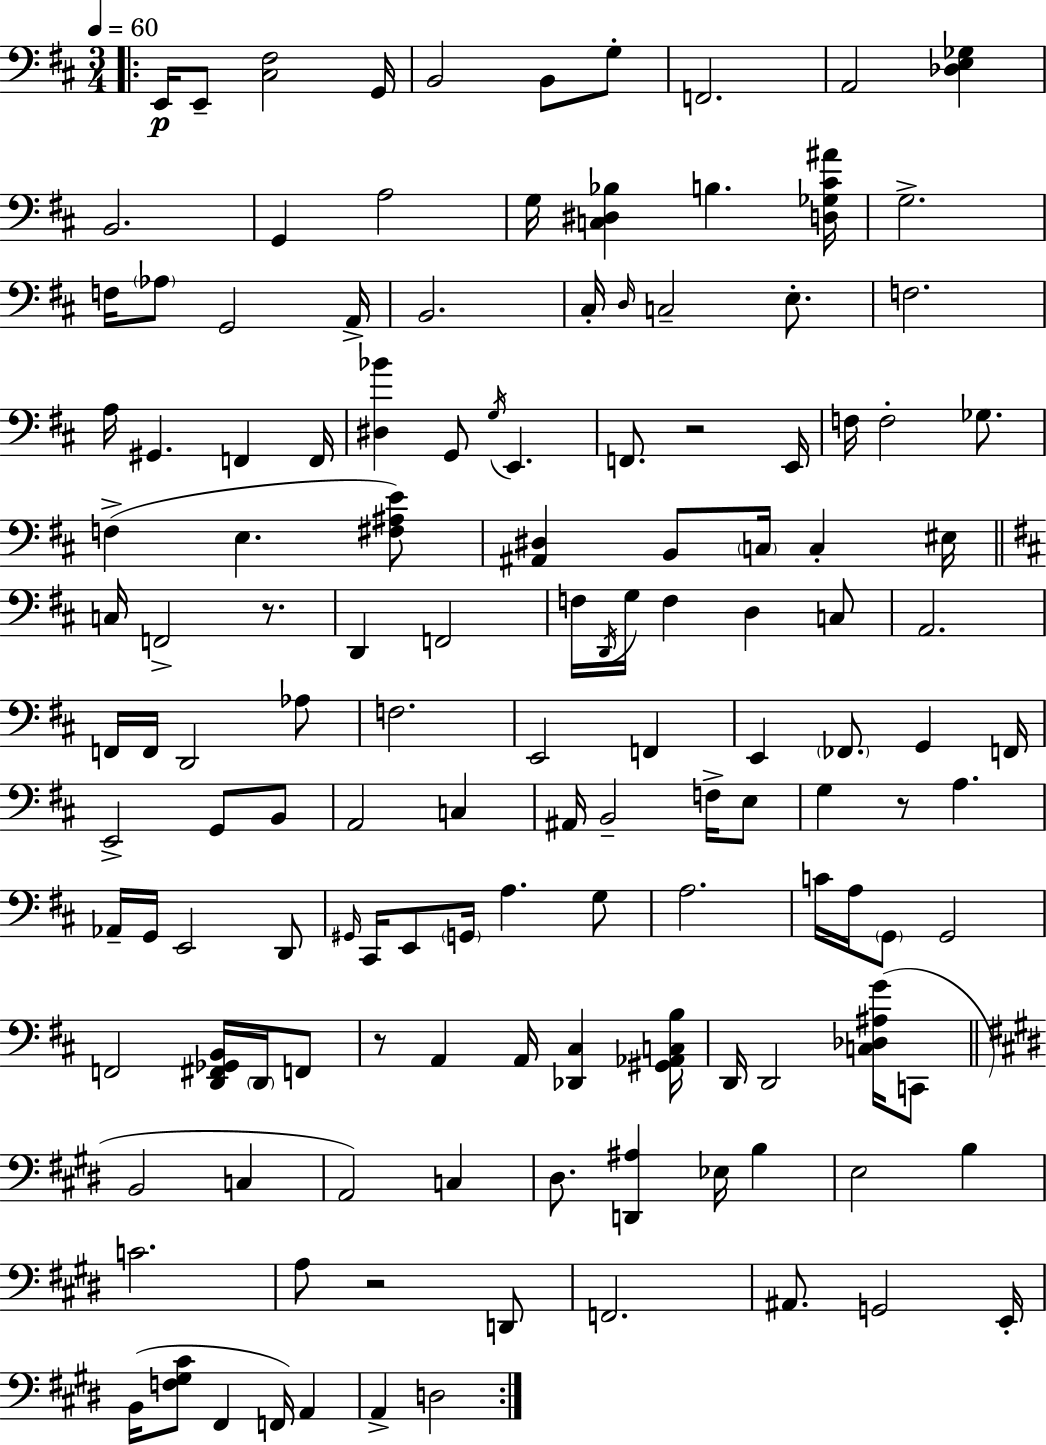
{
  \clef bass
  \numericTimeSignature
  \time 3/4
  \key d \major
  \tempo 4 = 60
  \repeat volta 2 { \bar ".|:" e,16\p e,8-- <cis fis>2 g,16 | b,2 b,8 g8-. | f,2. | a,2 <des e ges>4 | \break b,2. | g,4 a2 | g16 <c dis bes>4 b4. <d ges cis' ais'>16 | g2.-> | \break f16 \parenthesize aes8 g,2 a,16-> | b,2. | cis16-. \grace { d16 } c2-- e8.-. | f2. | \break a16 gis,4. f,4 f,16 | <dis bes'>4 g,8 \acciaccatura { g16 } e,4. | f,8. r2 e,16 | f16 f2-. ges8. | \break f4->( e4. <fis ais e'>8) | <ais, dis>4 b,8 \parenthesize c16 c4-. eis16 | \bar "||" \break \key b \minor c16 f,2-> r8. | d,4 f,2 | f16 \acciaccatura { d,16 } g16 f4 d4 c8 | a,2. | \break f,16 f,16 d,2 aes8 | f2. | e,2 f,4 | e,4 \parenthesize fes,8. g,4 f,16 | \break e,2-> g,8 b,8 | a,2 c4 | ais,16 b,2-- f16-> e8 | g4 r8 a4. | \break aes,16-- g,16 e,2 d,8 | \grace { gis,16 } cis,16 e,8 \parenthesize g,16 a4. g8 | a2. | c'16 a16 \parenthesize g,8 g,2 | \break f,2 <d, fis, ges, b,>16 \parenthesize d,16 f,8 | r8 a,4 a,16 <des, cis>4 <gis, aes, c b>16 | d,16 d,2 <c des ais g'>16( c,8 | \bar "||" \break \key e \major b,2 c4 | a,2) c4 | dis8. <d, ais>4 ees16 b4 | e2 b4 | \break c'2. | a8 r2 d,8 | f,2. | ais,8. g,2 e,16-. | \break b,16( <f gis cis'>8 fis,4 f,16) a,4 | a,4-> d2 | }
}